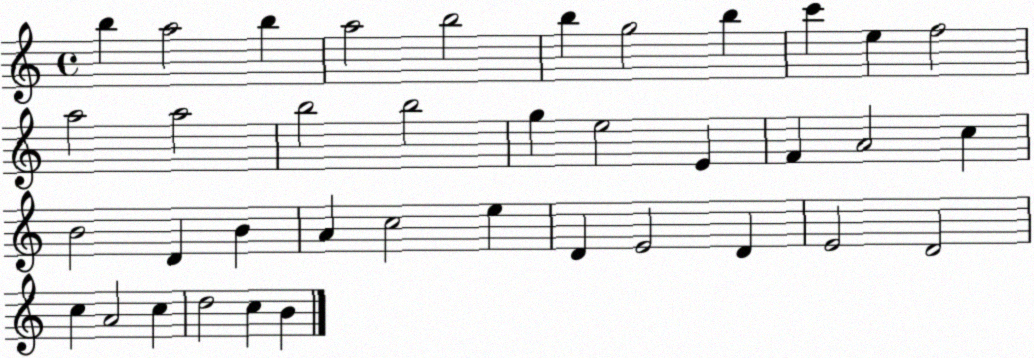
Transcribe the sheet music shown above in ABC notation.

X:1
T:
M:C
L:1/8
K:C
b2 a4 b2 | a4 b4 | b2 g4 b2 | c'2 e2 f4 |
a4 a4 | b4 b4 | g2 e4 E2 | F2 A4 c2 |
B4 D2 B2 | A2 c4 e2 | D2 E4 D2 | E4 D4 |
c2 A4 c2 | d4 c2 B2 |]